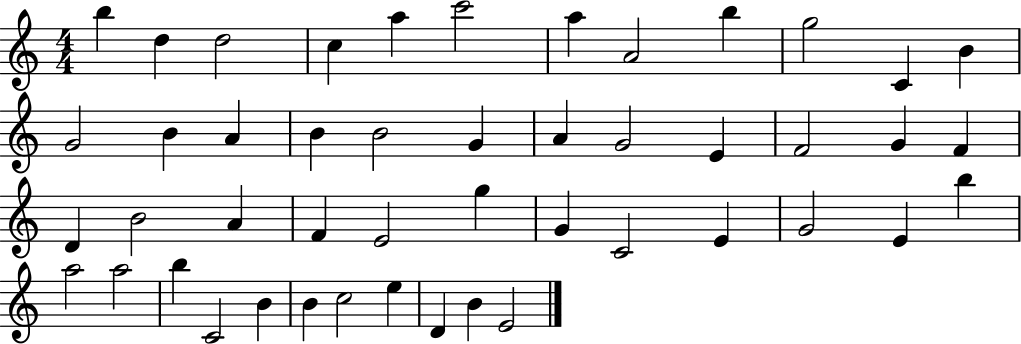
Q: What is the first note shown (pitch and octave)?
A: B5